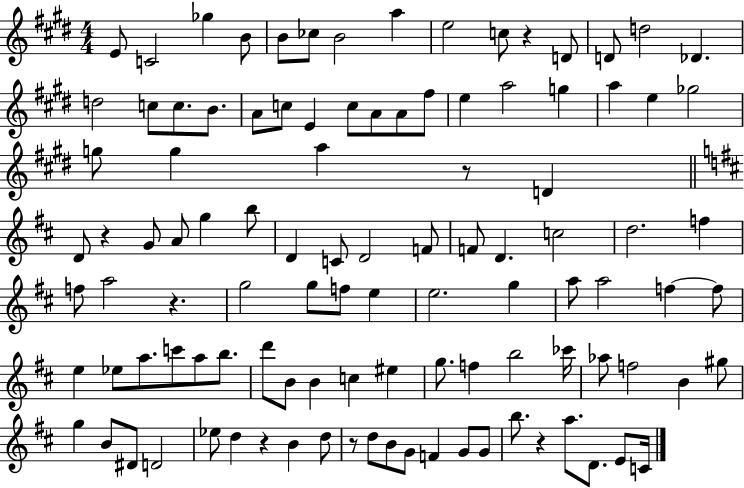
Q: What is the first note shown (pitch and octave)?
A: E4